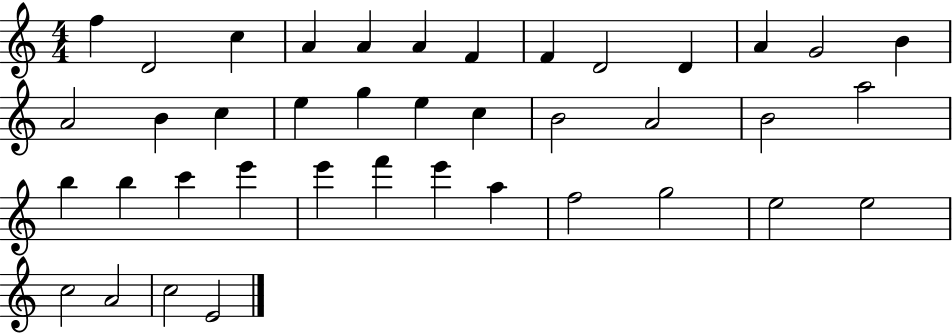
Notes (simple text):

F5/q D4/h C5/q A4/q A4/q A4/q F4/q F4/q D4/h D4/q A4/q G4/h B4/q A4/h B4/q C5/q E5/q G5/q E5/q C5/q B4/h A4/h B4/h A5/h B5/q B5/q C6/q E6/q E6/q F6/q E6/q A5/q F5/h G5/h E5/h E5/h C5/h A4/h C5/h E4/h